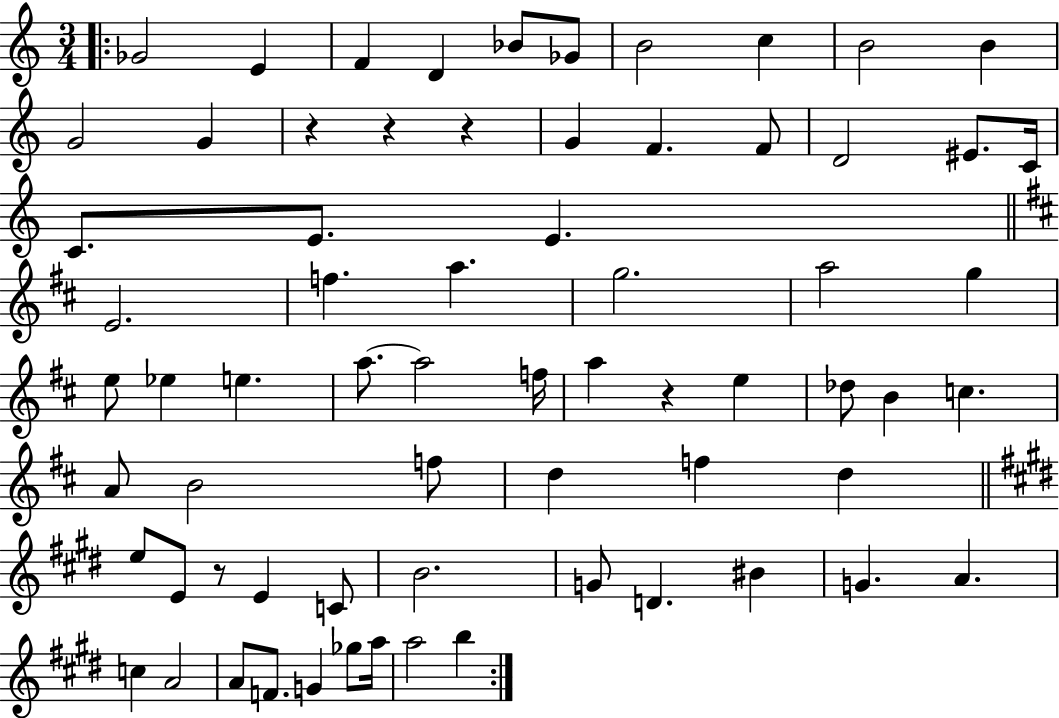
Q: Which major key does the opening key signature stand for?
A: C major